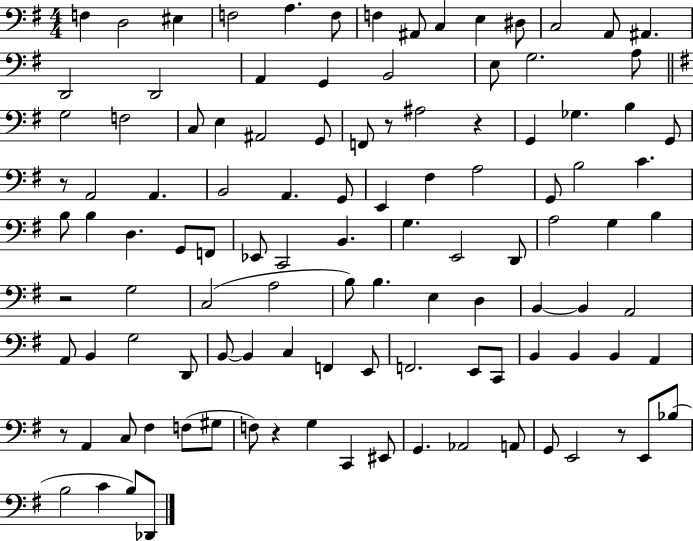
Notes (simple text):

F3/q D3/h E#3/q F3/h A3/q. F3/e F3/q A#2/e C3/q E3/q D#3/e C3/h A2/e A#2/q. D2/h D2/h A2/q G2/q B2/h E3/e G3/h. A3/e G3/h F3/h C3/e E3/q A#2/h G2/e F2/e R/e A#3/h R/q G2/q Gb3/q. B3/q G2/e R/e A2/h A2/q. B2/h A2/q. G2/e E2/q F#3/q A3/h G2/e B3/h C4/q. B3/e B3/q D3/q. G2/e F2/e Eb2/e C2/h B2/q. G3/q. E2/h D2/e A3/h G3/q B3/q R/h G3/h C3/h A3/h B3/e B3/q. E3/q D3/q B2/q B2/q A2/h A2/e B2/q G3/h D2/e B2/e B2/q C3/q F2/q E2/e F2/h. E2/e C2/e B2/q B2/q B2/q A2/q R/e A2/q C3/e F#3/q F3/e G#3/e F3/e R/q G3/q C2/q E#2/e G2/q. Ab2/h A2/e G2/e E2/h R/e E2/e Bb3/e B3/h C4/q B3/e Db2/e